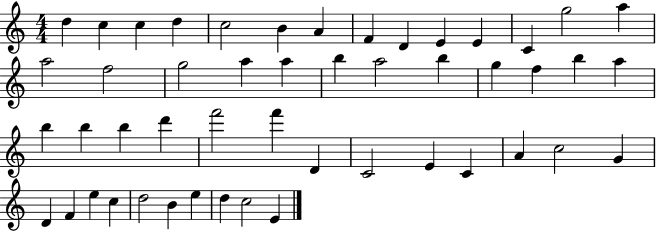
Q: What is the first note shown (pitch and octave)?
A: D5